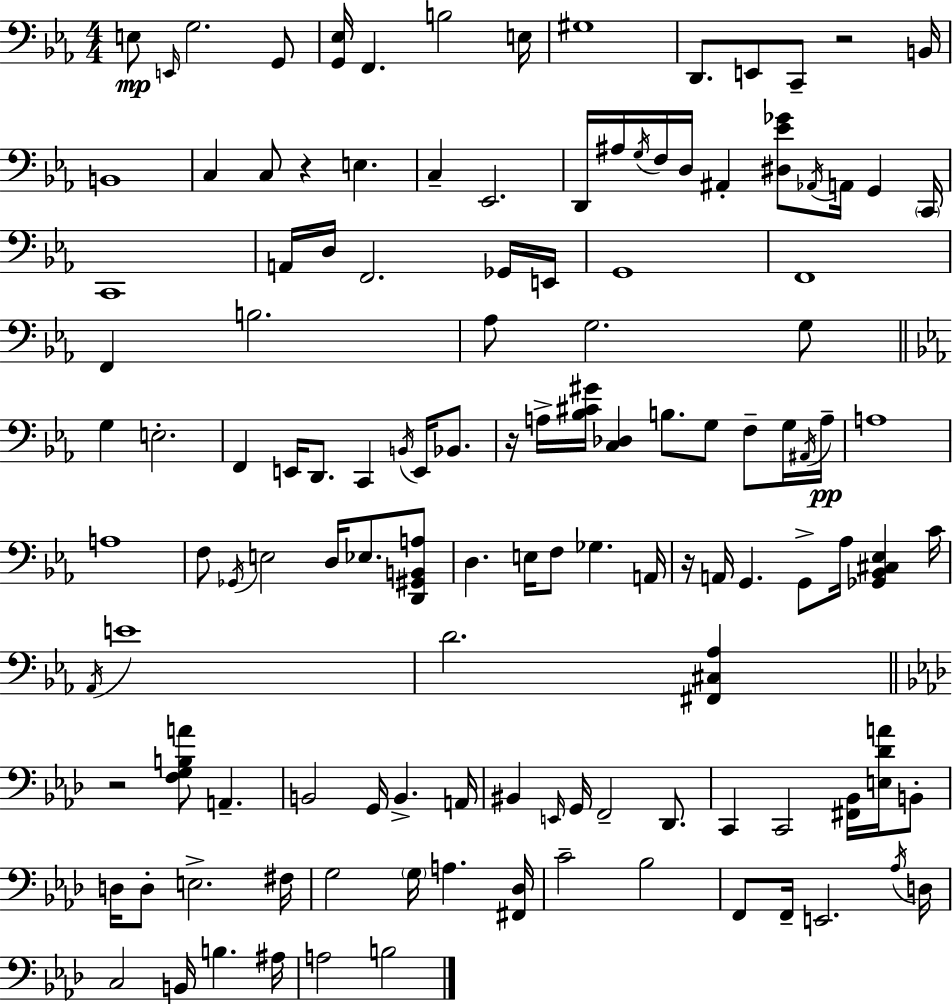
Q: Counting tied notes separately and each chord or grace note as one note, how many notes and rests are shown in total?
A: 126